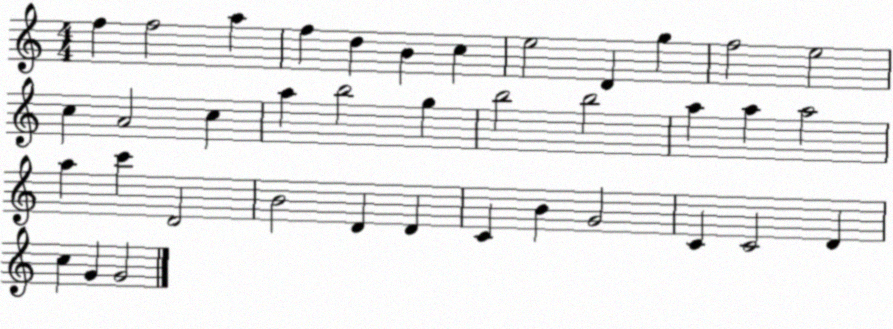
X:1
T:
M:4/4
L:1/8
K:C
f2 f4 a2 | f2 d2 B2 c2 | e4 D2 g2 | f4 e4 |
c2 A4 c2 | a2 b4 g2 | b4 b4 | a2 a2 a4 |
a2 c'2 D4 | B4 D2 D2 | C2 B2 G4 | C2 C4 D2 |
c2 G2 G4 |]